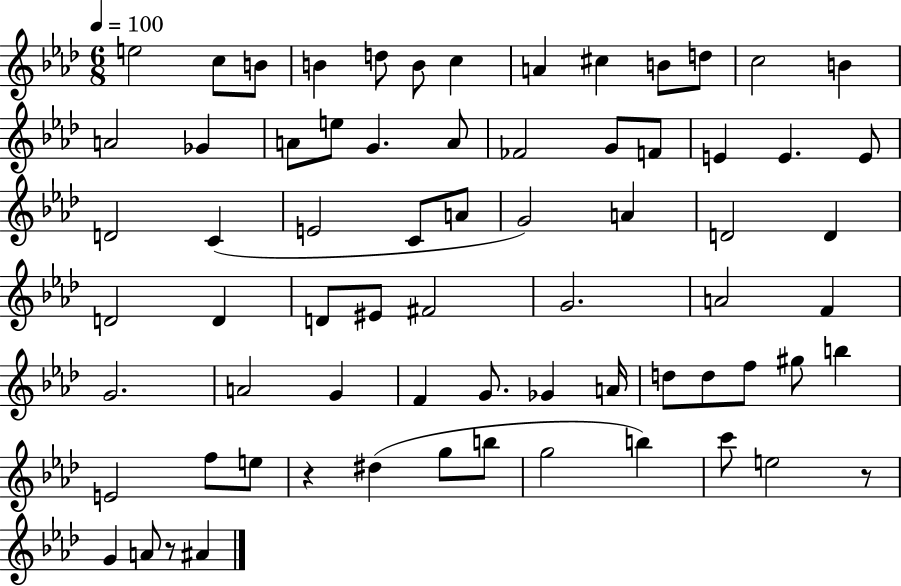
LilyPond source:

{
  \clef treble
  \numericTimeSignature
  \time 6/8
  \key aes \major
  \tempo 4 = 100
  e''2 c''8 b'8 | b'4 d''8 b'8 c''4 | a'4 cis''4 b'8 d''8 | c''2 b'4 | \break a'2 ges'4 | a'8 e''8 g'4. a'8 | fes'2 g'8 f'8 | e'4 e'4. e'8 | \break d'2 c'4( | e'2 c'8 a'8 | g'2) a'4 | d'2 d'4 | \break d'2 d'4 | d'8 eis'8 fis'2 | g'2. | a'2 f'4 | \break g'2. | a'2 g'4 | f'4 g'8. ges'4 a'16 | d''8 d''8 f''8 gis''8 b''4 | \break e'2 f''8 e''8 | r4 dis''4( g''8 b''8 | g''2 b''4) | c'''8 e''2 r8 | \break g'4 a'8 r8 ais'4 | \bar "|."
}